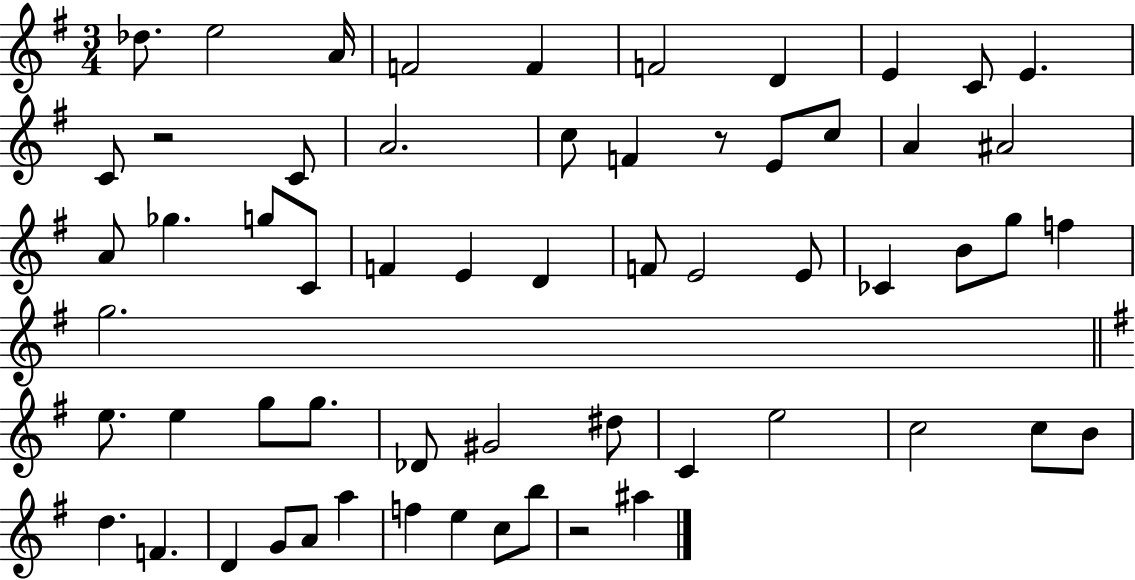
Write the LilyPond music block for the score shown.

{
  \clef treble
  \numericTimeSignature
  \time 3/4
  \key g \major
  des''8. e''2 a'16 | f'2 f'4 | f'2 d'4 | e'4 c'8 e'4. | \break c'8 r2 c'8 | a'2. | c''8 f'4 r8 e'8 c''8 | a'4 ais'2 | \break a'8 ges''4. g''8 c'8 | f'4 e'4 d'4 | f'8 e'2 e'8 | ces'4 b'8 g''8 f''4 | \break g''2. | \bar "||" \break \key g \major e''8. e''4 g''8 g''8. | des'8 gis'2 dis''8 | c'4 e''2 | c''2 c''8 b'8 | \break d''4. f'4. | d'4 g'8 a'8 a''4 | f''4 e''4 c''8 b''8 | r2 ais''4 | \break \bar "|."
}